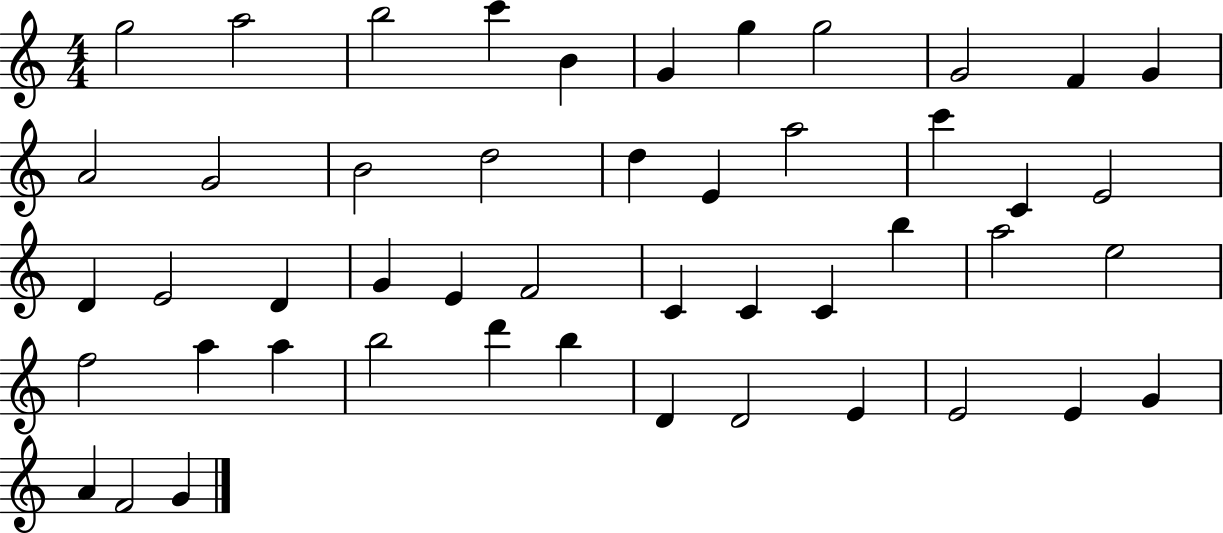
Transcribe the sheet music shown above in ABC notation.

X:1
T:
M:4/4
L:1/8
K:C
g4 a4 | b4 c'2 B2 | G2 g2 g4 | G4 F2 G2 |
A4 G4 | B4 d4 | d2 E2 a4 | c'2 C2 E4 |
D2 E4 D2 | G2 E2 F4 | C2 C2 C2 b2 | a4 e4 |
f4 a2 a2 | b4 d'2 b2 | D2 D4 E2 | E4 E2 G2 |
A2 F4 G2 |]